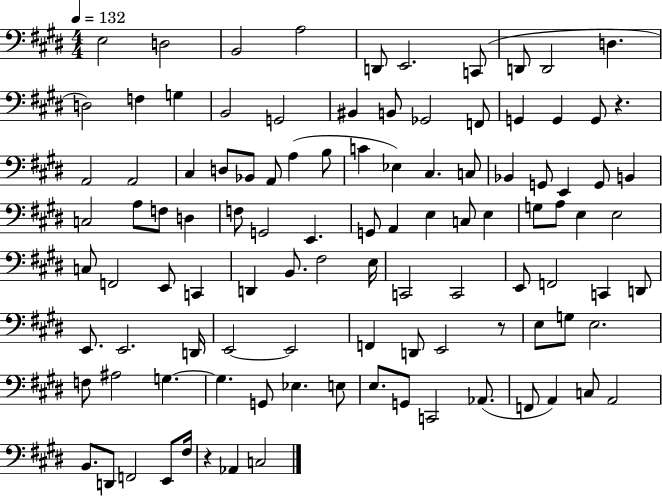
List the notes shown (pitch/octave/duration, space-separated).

E3/h D3/h B2/h A3/h D2/e E2/h. C2/e D2/e D2/h D3/q. D3/h F3/q G3/q B2/h G2/h B#2/q B2/e Gb2/h F2/e G2/q G2/q G2/e R/q. A2/h A2/h C#3/q D3/e Bb2/e A2/e A3/q B3/e C4/q Eb3/q C#3/q. C3/e Bb2/q G2/e E2/q G2/e B2/q C3/h A3/e F3/e D3/q F3/e G2/h E2/q. G2/e A2/q E3/q C3/e E3/q G3/e A3/e E3/q E3/h C3/e F2/h E2/e C2/q D2/q B2/e. F#3/h E3/s C2/h C2/h E2/e F2/h C2/q D2/e E2/e. E2/h. D2/s E2/h E2/h F2/q D2/e E2/h R/e E3/e G3/e E3/h. F3/e A#3/h G3/q. G3/q. G2/e Eb3/q. E3/e E3/e. G2/e C2/h Ab2/e. F2/e A2/q C3/e A2/h B2/e. D2/e F2/h E2/e F#3/s R/q Ab2/q C3/h